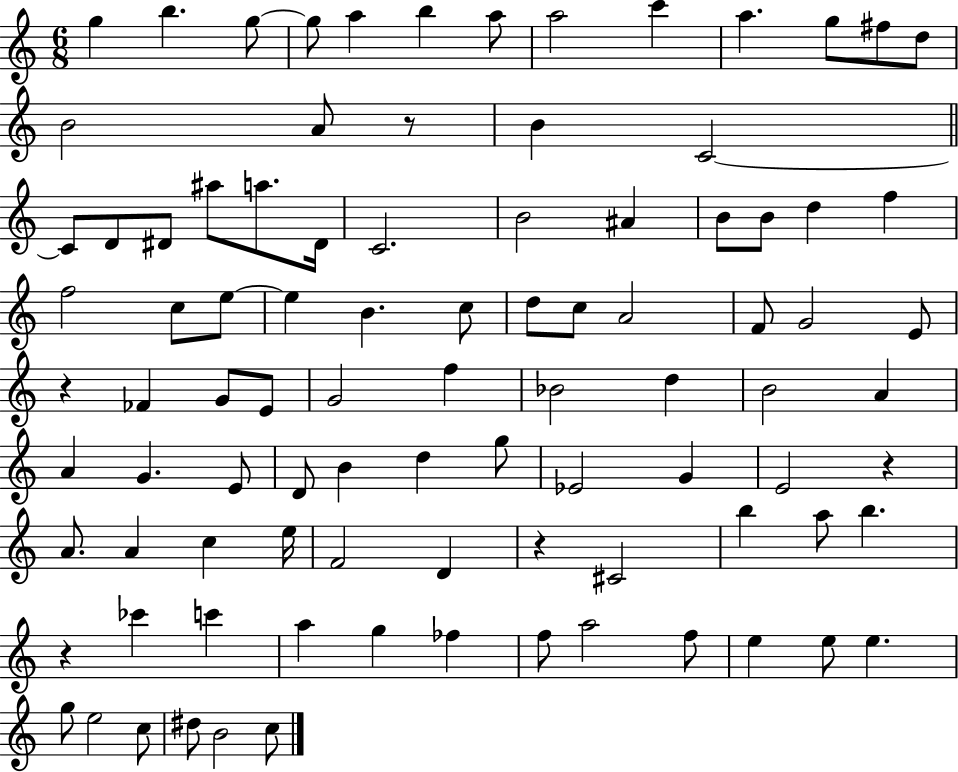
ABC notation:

X:1
T:
M:6/8
L:1/8
K:C
g2 b3 g- | g a2 b2 a | a4 c'2 | a3 g ^f d |
B4 A z | B2 C4- ||
K:C
C D ^D ^a =a3/2 ^D/2 | C6 | B4 ^A2 | B B d2 f2 |
f4 c e- | e2 B3 c | d c A4 | F G4 E |
z2 _F2 G E | G4 f2 | _B4 d2 | B4 A2 |
A2 G3 E | D B2 d2 g | _E4 G2 | E4 z2 |
A3/2 A2 c2 e/2 | F4 D2 | z2 ^C4 | b2 a b3 |
z2 _c'2 =c'2 | a2 g2 _f2 | f a4 f | e2 e e3 |
g e4 c | ^d B4 c |]